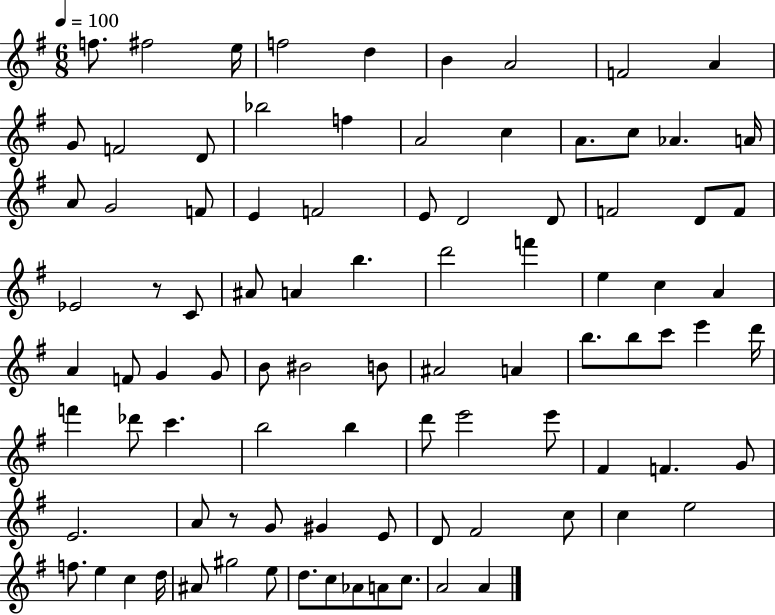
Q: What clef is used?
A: treble